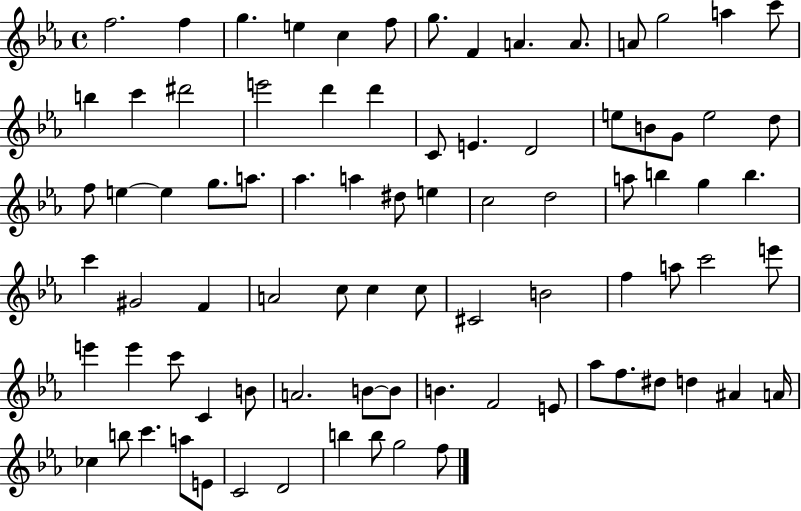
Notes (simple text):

F5/h. F5/q G5/q. E5/q C5/q F5/e G5/e. F4/q A4/q. A4/e. A4/e G5/h A5/q C6/e B5/q C6/q D#6/h E6/h D6/q D6/q C4/e E4/q. D4/h E5/e B4/e G4/e E5/h D5/e F5/e E5/q E5/q G5/e. A5/e. Ab5/q. A5/q D#5/e E5/q C5/h D5/h A5/e B5/q G5/q B5/q. C6/q G#4/h F4/q A4/h C5/e C5/q C5/e C#4/h B4/h F5/q A5/e C6/h E6/e E6/q E6/q C6/e C4/q B4/e A4/h. B4/e B4/e B4/q. F4/h E4/e Ab5/e F5/e. D#5/e D5/q A#4/q A4/s Cb5/q B5/e C6/q. A5/e E4/e C4/h D4/h B5/q B5/e G5/h F5/e